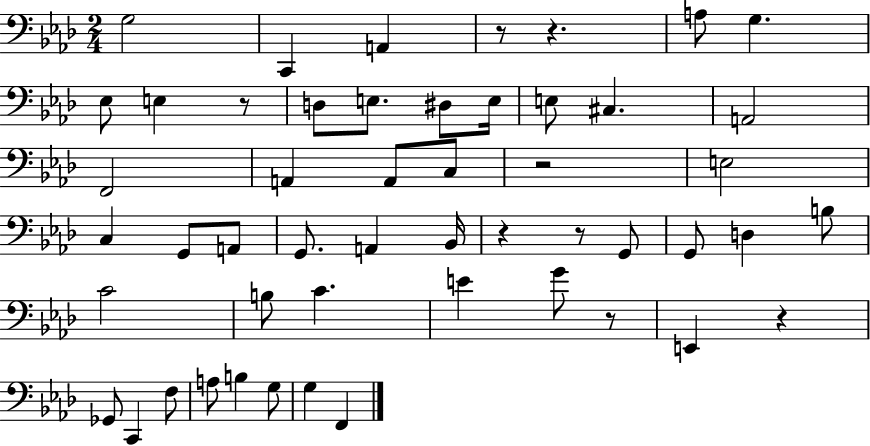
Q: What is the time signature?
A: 2/4